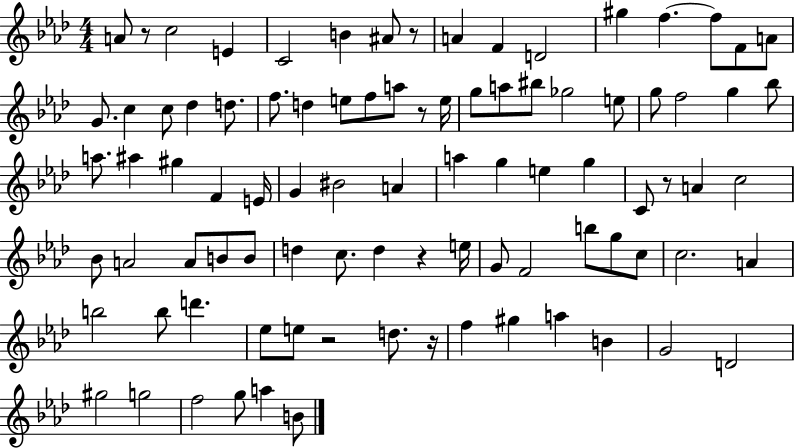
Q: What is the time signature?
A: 4/4